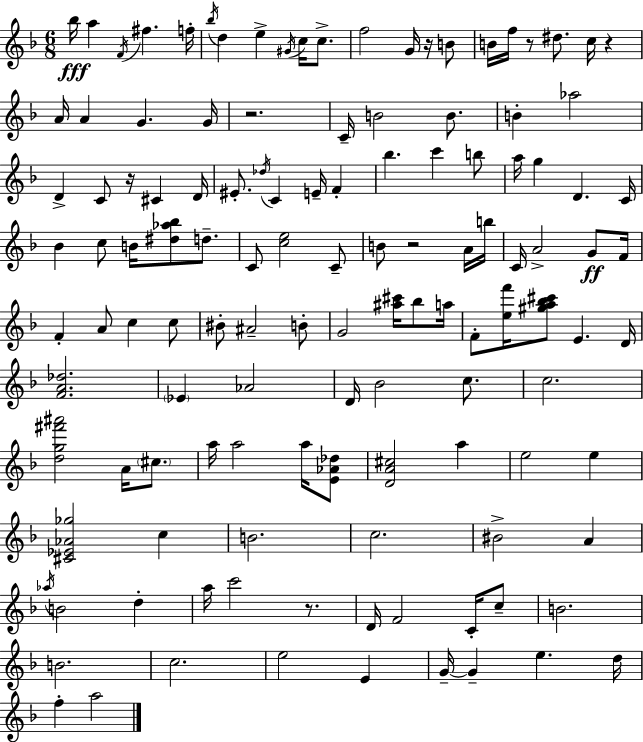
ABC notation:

X:1
T:
M:6/8
L:1/8
K:Dm
!fff!b/2 a2 {/F/2} ^f3 .=f/2 | {/b/2} d2 !accent!e2 {/^G/2} c/2 !accent!c3/2 | f4 G/2 z/2 =B | =B/2 f/2 z ^d3/2 c/2 z2 |
A/2 A2 G3 G/2 | z6 | !tenuto!C/2 =B4 =B3/2 | .=B2 _a4 |
!accent!D2 C z/2 ^C2 D/2 | .^E3/2 {/_d/2} C2 !tenuto!=E/2 .F2 | b3 c'2 =b | a/2 g2 D3 C/2 |
B2 c =B/2 [^d_a_b] !tenuto!=d3/2 | C [ce]4 !tenuto!C | =B z4 A/2 =b/2 | C/2 !accent!A4 !ff!G F/2 |
.F2 A c2 c | .^B !tenuto!^A4 .=B | G4 [^a^c']/2 b =a/2 | .F [ef']/2 [^gab^c'] E3 D/2 |
[FA_d]6 | _E2 _A4 | D/2 B4 c3/2 | c6 |
[dg^f'^a']4 =A/2 ^c3/2 | a/2 a4 a/2 [E_A_d] | [DA^c]4 a2 | e4 e2 |
[^C_E_A_g]4 =c2 | =B6 | c6 | !accent!^B4 A2 |
{/_a/2} =B4 .d2 | a/2 c'4 z3/2 | D/2 F4 .C/2 !tenuto!c | =B6 |
=B6 | c6 | e4 E2 | !tenuto!G/2- !tenuto!G2 e3 d/2 |
.f2 a4 |]